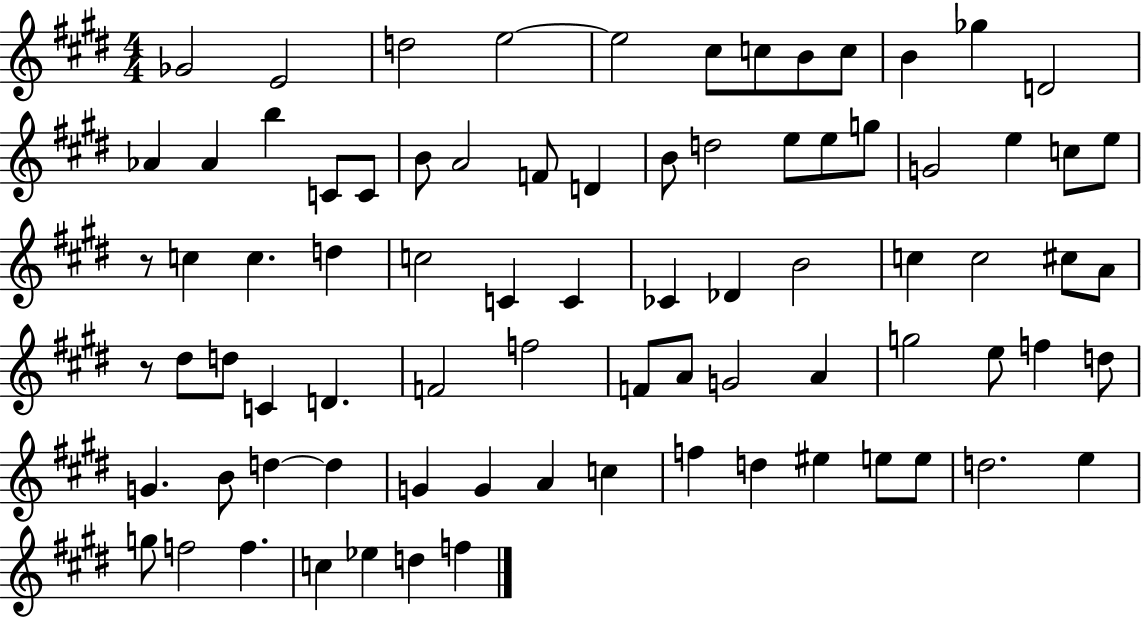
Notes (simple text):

Gb4/h E4/h D5/h E5/h E5/h C#5/e C5/e B4/e C5/e B4/q Gb5/q D4/h Ab4/q Ab4/q B5/q C4/e C4/e B4/e A4/h F4/e D4/q B4/e D5/h E5/e E5/e G5/e G4/h E5/q C5/e E5/e R/e C5/q C5/q. D5/q C5/h C4/q C4/q Cb4/q Db4/q B4/h C5/q C5/h C#5/e A4/e R/e D#5/e D5/e C4/q D4/q. F4/h F5/h F4/e A4/e G4/h A4/q G5/h E5/e F5/q D5/e G4/q. B4/e D5/q D5/q G4/q G4/q A4/q C5/q F5/q D5/q E#5/q E5/e E5/e D5/h. E5/q G5/e F5/h F5/q. C5/q Eb5/q D5/q F5/q